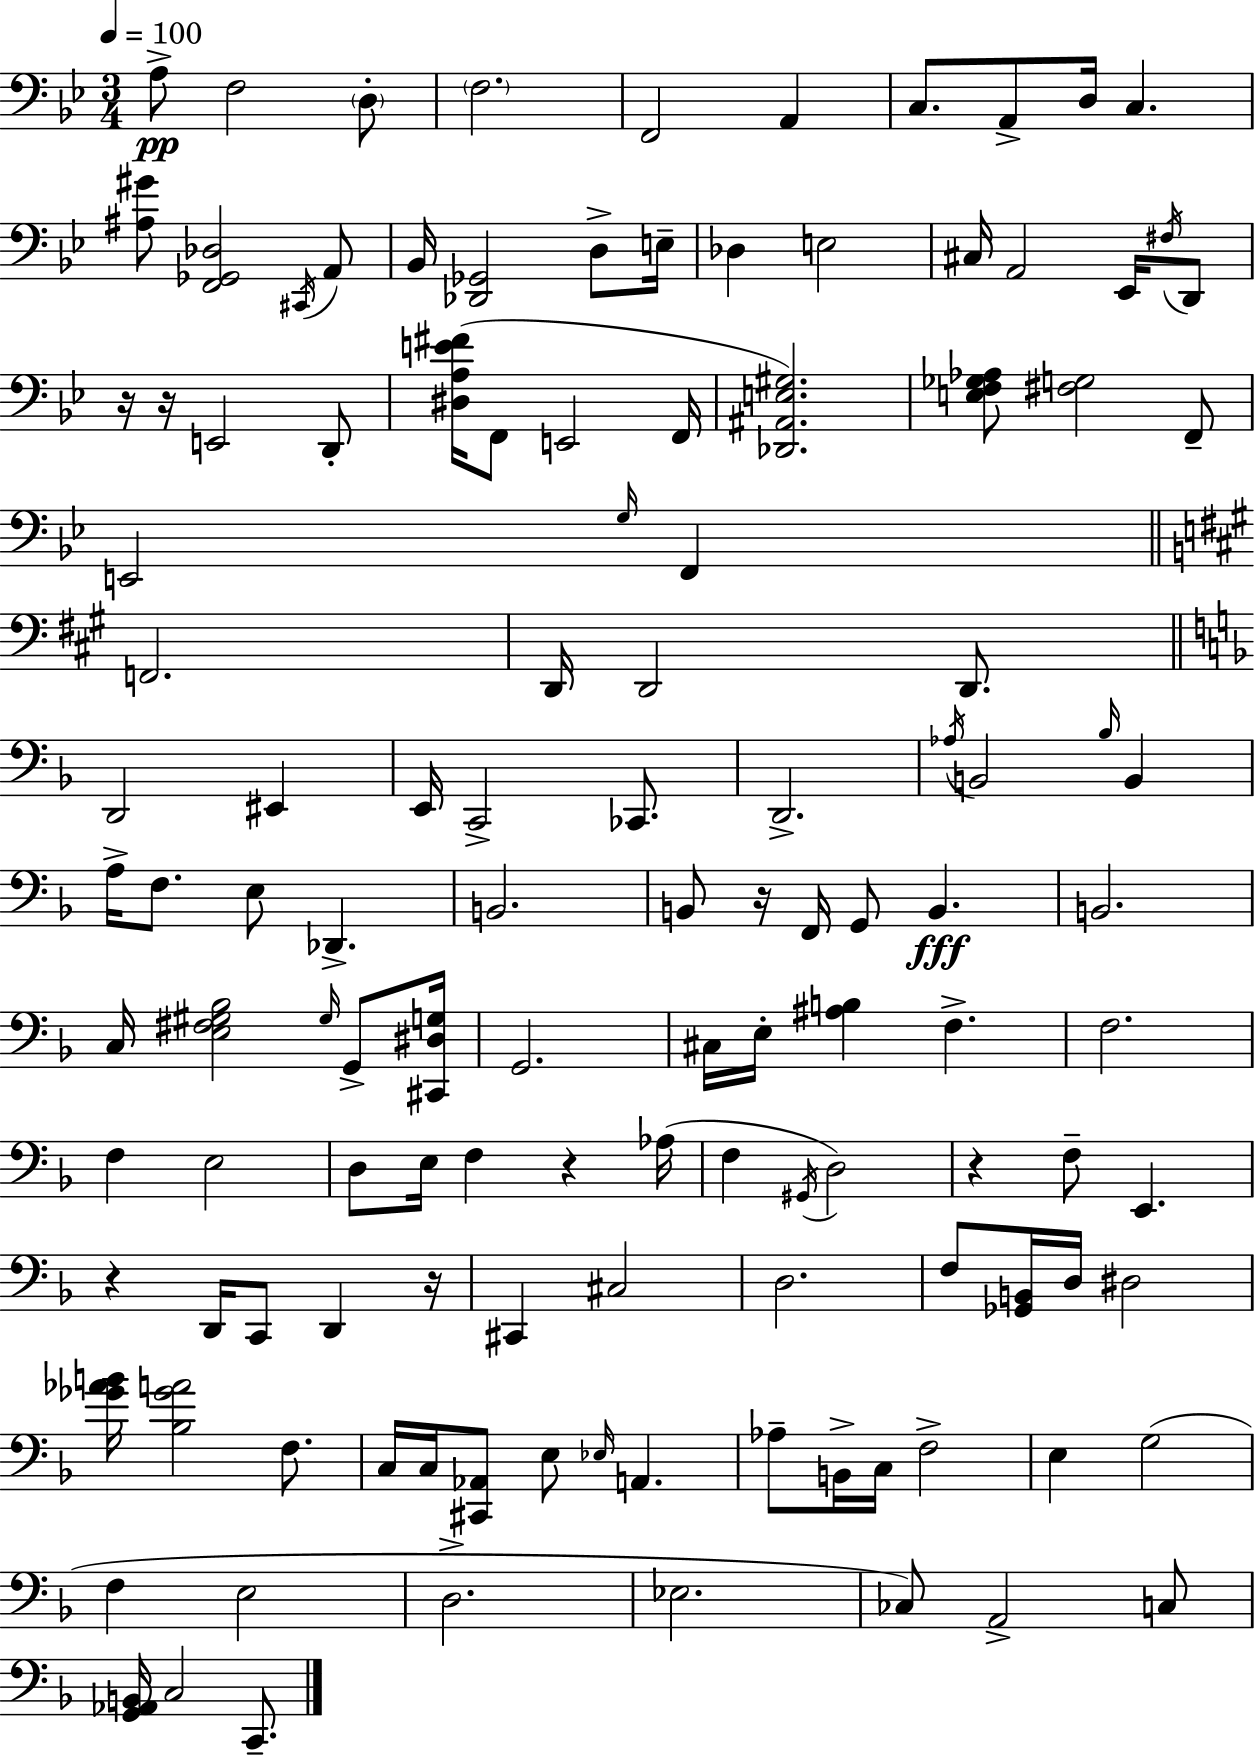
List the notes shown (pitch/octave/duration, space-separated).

A3/e F3/h D3/e F3/h. F2/h A2/q C3/e. A2/e D3/s C3/q. [A#3,G#4]/e [F2,Gb2,Db3]/h {C#2/s} A2/e Bb2/s [Db2,Gb2]/h D3/e E3/s Db3/q E3/h C#3/s A2/h Eb2/s {F#3/s} D2/e R/s R/s E2/h D2/e [D#3,A3,E4,F#4]/s F2/e E2/h F2/s [Db2,A#2,E3,G#3]/h. [E3,F3,Gb3,Ab3]/e [F#3,G3]/h F2/e E2/h {G3/s} F2/q F2/h. D2/s D2/h D2/e. D2/h E#2/q E2/s C2/h Cb2/e. D2/h. {Ab3/s} B2/h {Bb3/s} B2/q A3/s F3/e. E3/e Db2/q. B2/h. B2/e R/s F2/s G2/e B2/q. B2/h. C3/s [E3,F#3,G#3,Bb3]/h {G#3/s} G2/e [C#2,D#3,G3]/s G2/h. C#3/s E3/s [A#3,B3]/q F3/q. F3/h. F3/q E3/h D3/e E3/s F3/q R/q Ab3/s F3/q {G#2/s} D3/h R/q F3/e E2/q. R/q D2/s C2/e D2/q R/s C#2/q C#3/h D3/h. F3/e [Gb2,B2]/s D3/s D#3/h [Gb4,Ab4,B4]/s [Bb3,Gb4,A4]/h F3/e. C3/s C3/s [C#2,Ab2]/e E3/e {Eb3/s} A2/q. Ab3/e B2/s C3/s F3/h E3/q G3/h F3/q E3/h D3/h. Eb3/h. Cb3/e A2/h C3/e [G2,Ab2,B2]/s C3/h C2/e.